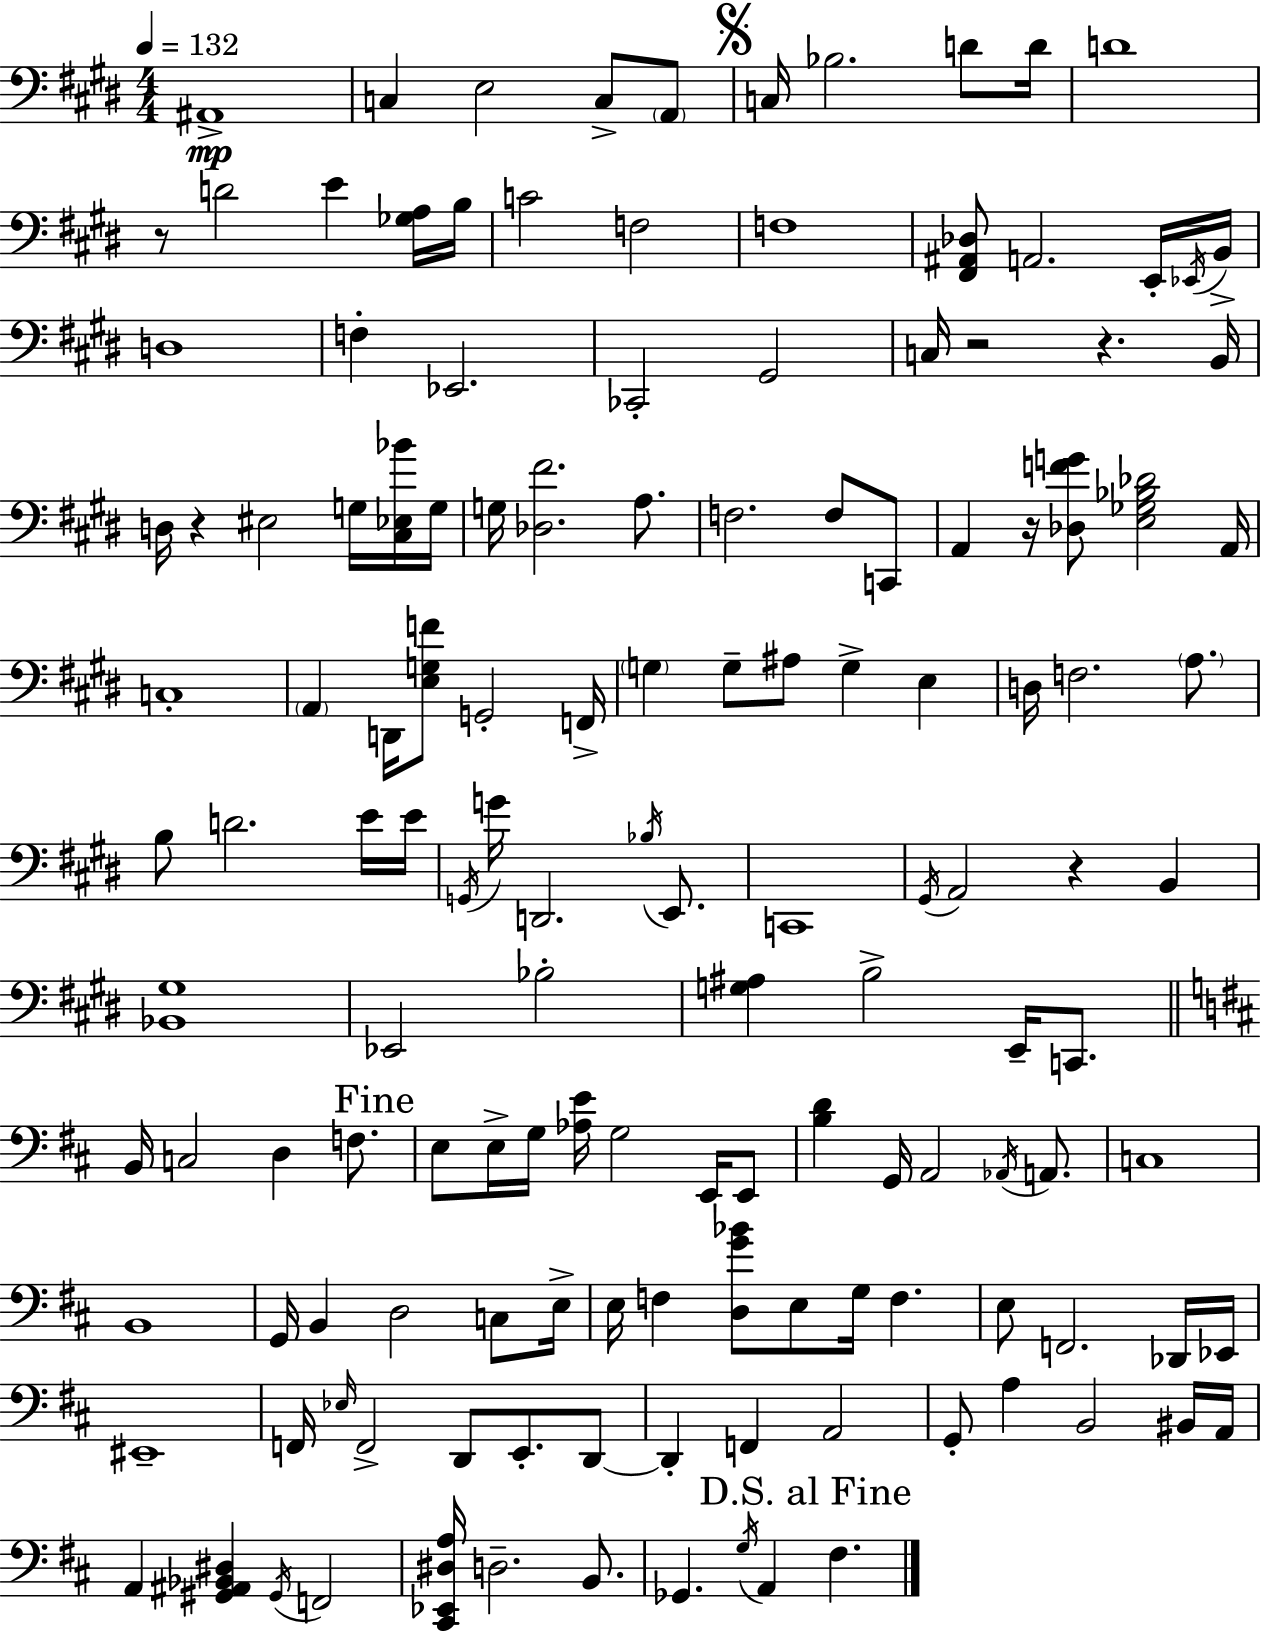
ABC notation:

X:1
T:
M:4/4
L:1/8
Q:1/4=132
K:E clef=bass
!mp!!accent!^A,,8 | =C,2 E,4 !accent!=C, A,, !segno!| =C,/2 _B,6 =D =D/2 | =D8 |
z =D4 E2 [_G,A,]/2 B,/2 | =C4 =F,4 | =F,8 | [F,,^A,,_D,] =A,,6 .E,,/2 {/_E,,/2} !accent!B,,/2 |
=D,8 | .=F,2 _E,,6 | ._C,,4 G,,4 | =C,/2 z4 z3 B,,/2 |
=D,/2 z2 ^E,4 =G,/2 [C,_E,_B]/2 =G,/2 | =G,/2 [_D,F]6 A,3/2 | =F,6 =F, =C,, | A,,2 z/2 [_D,=F=G] [E,_G,_B,_D]4 A,,/2 |
.=C,8 | A,,2 =D,,/2 [E,=G,=F] .=G,,4 !accent!=F,,/2 | =G,2 !tenuto!=G, ^A, !accent!=G,2 E,2 | =D,/2 =F,6 A,3/2 |
B, =D6 E/2 E/2 | {/=G,,/2} =G/2 =D,,6 {/_B,/2} E,,3/2 | =C,,8 | {/G,,/2} A,,4 z2 B,,2 |
[_B,,G,]8 | _E,,4 ._B,4 | [=G,^A,]2 !accent!B,4 !tenuto!E,,/2 =C,,3/2 ||
K:D clef=bass
B,,/2 =C,4 D,2 =F,3/2 "^Fine"| E, !accent!E,/2 G,/2 [_A,E]/2 G,4 E,,/2 E,, | [B,D]2 G,,/2 A,,4 {/_A,,/2} =A,,3/2 | =C,8 |
B,,8 | G,,/2 B,,2 D,4 =C, !accent!E,/2 | E,/2 =F,2 [D,G_B] E, G,/2 =F,3 | E, =F,,6 _D,,/2 _E,,/2 |
!tenuto!^E,,8 | =F,,/2 {_E,/2} !accent!=F,,4 D,, .=E,,3/2 D,,- | .D,,2 =F,,2 A,,4 | .G,, A,2 B,,4 ^B,,/2 A,,/2 |
A,,2 [^G,,^A,,_B,,^D,]2 {/^G,,/2} =F,,4 | [C,,_E,,^D,A,]/2 !tenuto!=D,6 B,,3/2 | _G,,3 {/=G,/2} A,,2 F,3 "^D.S. al Fine"|]